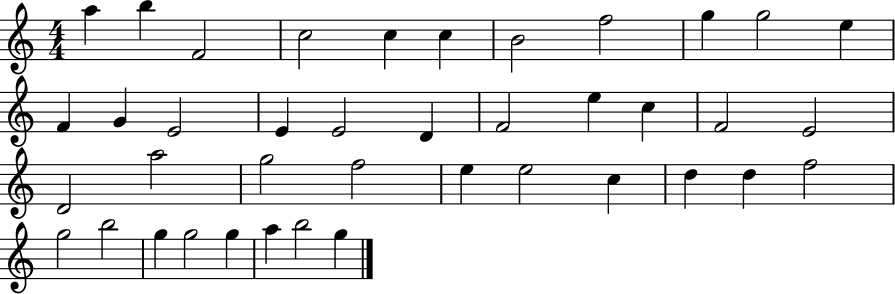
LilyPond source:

{
  \clef treble
  \numericTimeSignature
  \time 4/4
  \key c \major
  a''4 b''4 f'2 | c''2 c''4 c''4 | b'2 f''2 | g''4 g''2 e''4 | \break f'4 g'4 e'2 | e'4 e'2 d'4 | f'2 e''4 c''4 | f'2 e'2 | \break d'2 a''2 | g''2 f''2 | e''4 e''2 c''4 | d''4 d''4 f''2 | \break g''2 b''2 | g''4 g''2 g''4 | a''4 b''2 g''4 | \bar "|."
}